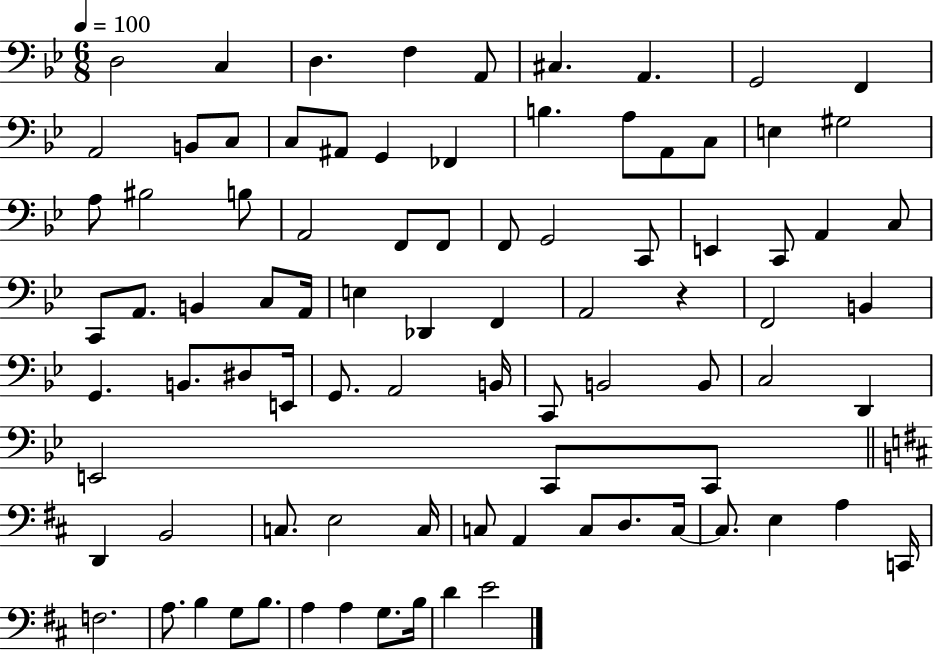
{
  \clef bass
  \numericTimeSignature
  \time 6/8
  \key bes \major
  \tempo 4 = 100
  d2 c4 | d4. f4 a,8 | cis4. a,4. | g,2 f,4 | \break a,2 b,8 c8 | c8 ais,8 g,4 fes,4 | b4. a8 a,8 c8 | e4 gis2 | \break a8 bis2 b8 | a,2 f,8 f,8 | f,8 g,2 c,8 | e,4 c,8 a,4 c8 | \break c,8 a,8. b,4 c8 a,16 | e4 des,4 f,4 | a,2 r4 | f,2 b,4 | \break g,4. b,8. dis8 e,16 | g,8. a,2 b,16 | c,8 b,2 b,8 | c2 d,4 | \break e,2 c,8 c,8 | \bar "||" \break \key d \major d,4 b,2 | c8. e2 c16 | c8 a,4 c8 d8. c16~ | c8. e4 a4 c,16 | \break f2. | a8. b4 g8 b8. | a4 a4 g8. b16 | d'4 e'2 | \break \bar "|."
}